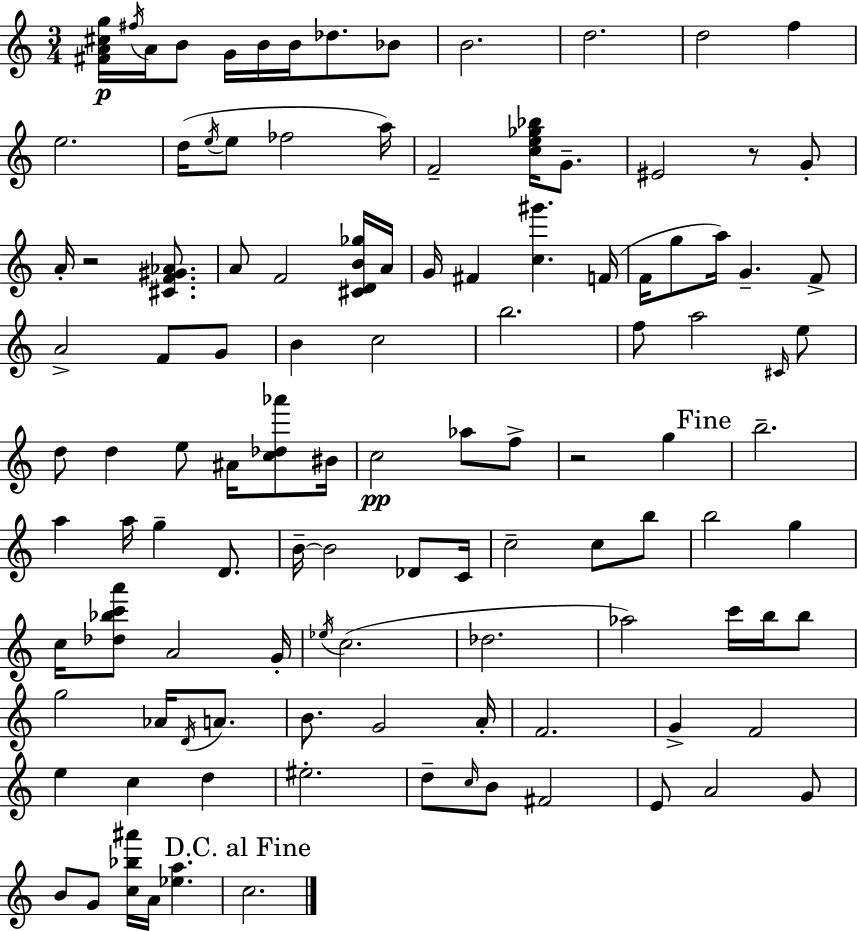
[F#4,A4,C#5,G5]/s {F#5/s} A4/s B4/e G4/s B4/s B4/s Db5/e. Bb4/e B4/h. D5/h. D5/h F5/q E5/h. D5/s {E5/s} E5/e Fb5/h A5/s F4/h [C5,E5,Gb5,Bb5]/s G4/e. E#4/h R/e G4/e A4/s R/h [C#4,F4,G#4,Ab4]/e. A4/e F4/h [C#4,D4,B4,Gb5]/s A4/s G4/s F#4/q [C5,G#6]/q. F4/s F4/s G5/e A5/s G4/q. F4/e A4/h F4/e G4/e B4/q C5/h B5/h. F5/e A5/h {C#4/s} E5/e D5/e D5/q E5/e A#4/s [C5,Db5,Ab6]/e B#4/s C5/h Ab5/e F5/e R/h G5/q B5/h. A5/q A5/s G5/q D4/e. B4/s B4/h Db4/e C4/s C5/h C5/e B5/e B5/h G5/q C5/s [Db5,Bb5,C6,A6]/e A4/h G4/s {Eb5/s} C5/h. Db5/h. Ab5/h C6/s B5/s B5/e G5/h Ab4/s {D4/s} A4/e. B4/e. G4/h A4/s F4/h. G4/q F4/h E5/q C5/q D5/q E#5/h. D5/e {C5/s} B4/e F#4/h E4/e A4/h G4/e B4/e G4/e [C5,Bb5,A#6]/s A4/s [Eb5,A5]/q. C5/h.